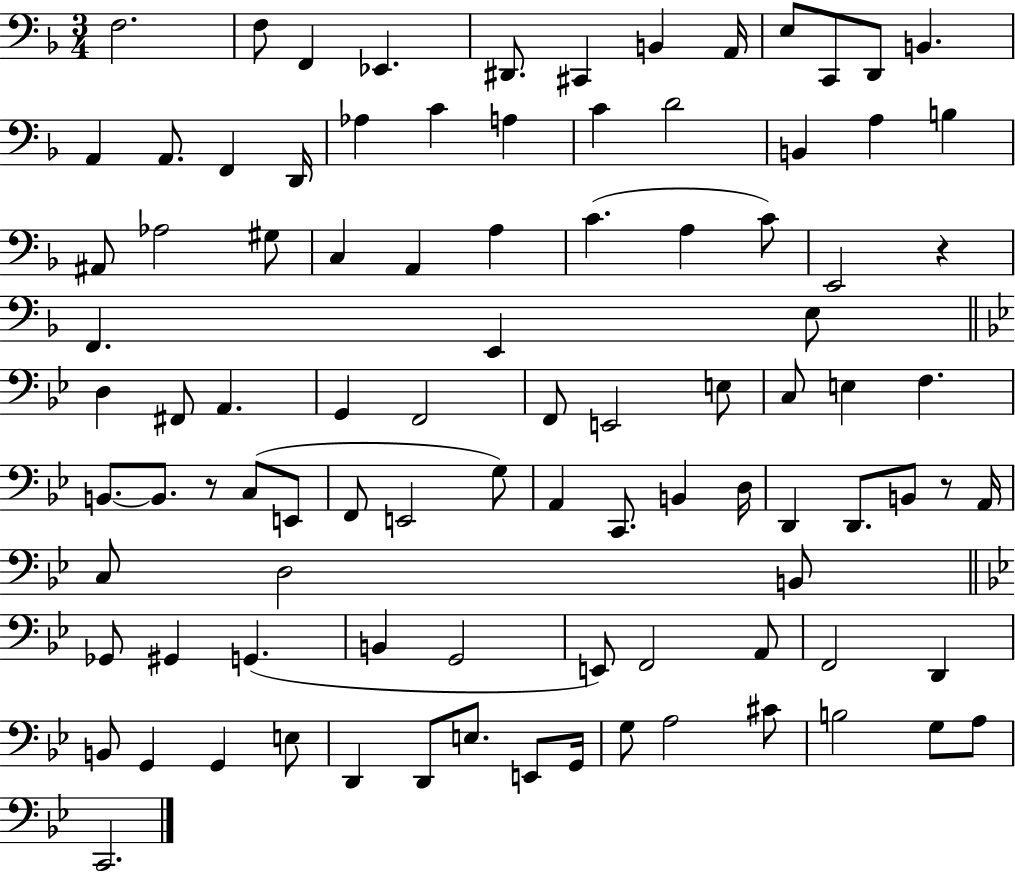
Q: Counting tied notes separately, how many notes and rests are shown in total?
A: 95